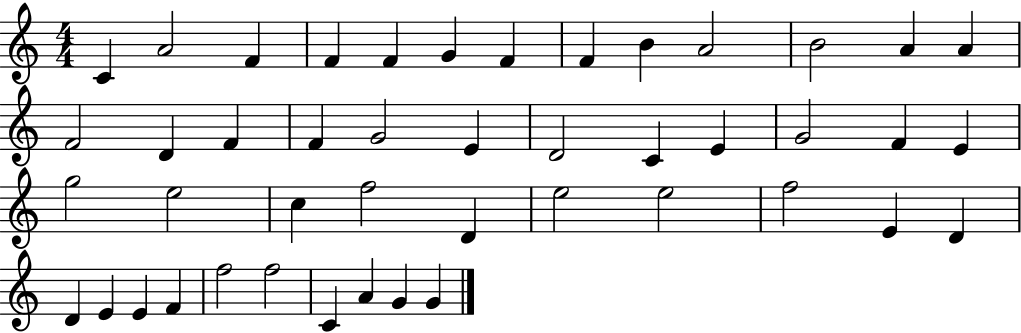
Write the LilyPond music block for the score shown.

{
  \clef treble
  \numericTimeSignature
  \time 4/4
  \key c \major
  c'4 a'2 f'4 | f'4 f'4 g'4 f'4 | f'4 b'4 a'2 | b'2 a'4 a'4 | \break f'2 d'4 f'4 | f'4 g'2 e'4 | d'2 c'4 e'4 | g'2 f'4 e'4 | \break g''2 e''2 | c''4 f''2 d'4 | e''2 e''2 | f''2 e'4 d'4 | \break d'4 e'4 e'4 f'4 | f''2 f''2 | c'4 a'4 g'4 g'4 | \bar "|."
}